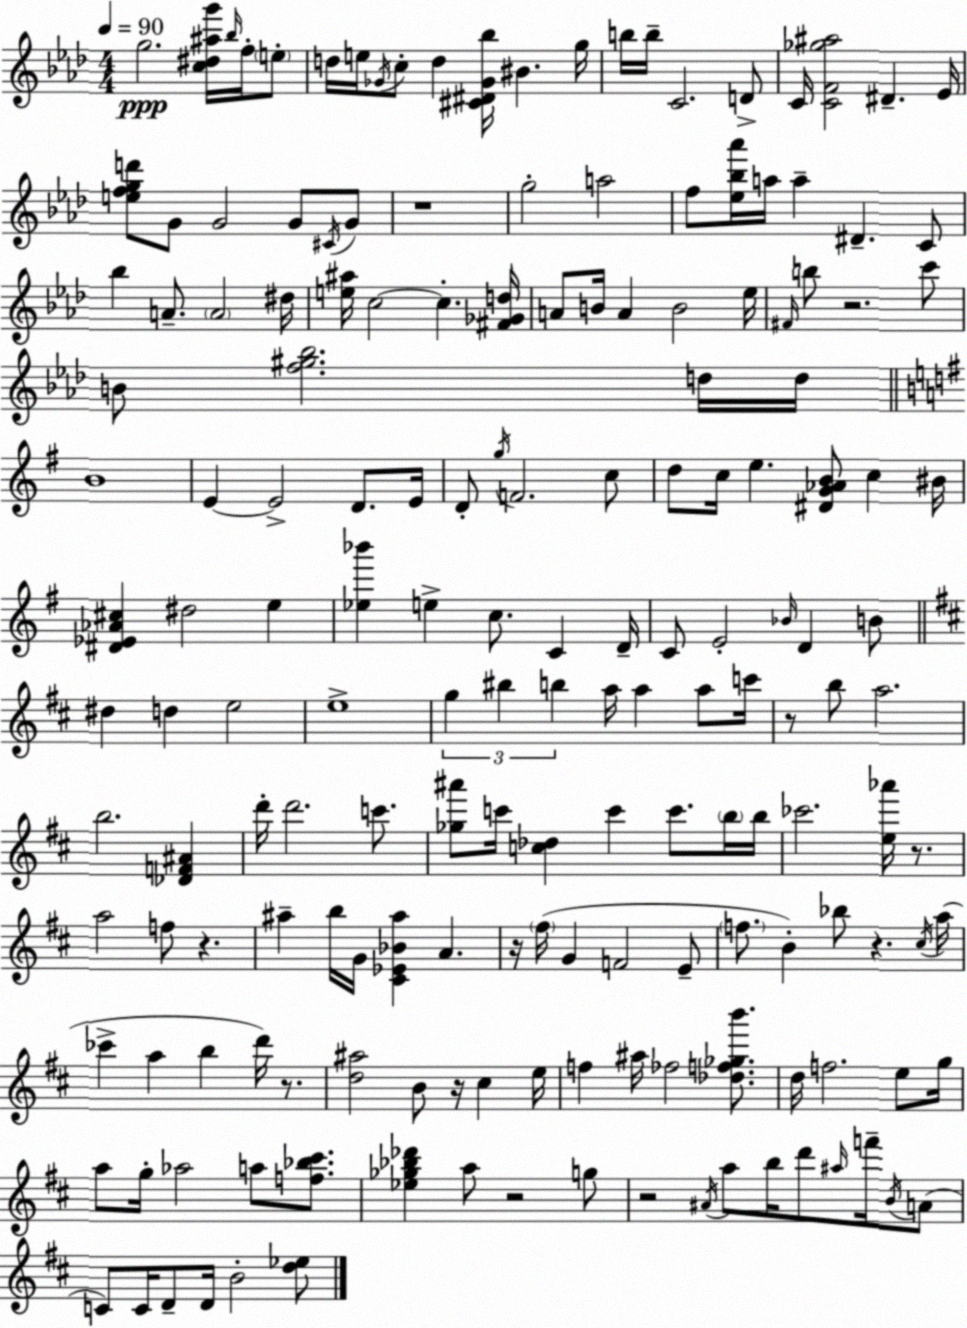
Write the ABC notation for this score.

X:1
T:
M:4/4
L:1/8
Q:1/4=90
K:Ab
!ppp!g6 [c^d^ag']/2 {b/2} .f/2 .=e | =d/2 =e/2 {/_G/2} .c =d2 [^C^D_Gb]/2 ^B3 =g/2 | =b/2 !tenuto!=b/2 C6 !accent!=D | C/2 [CF_g^a]4 !tenuto!^D3 E/2 |
[=efg=d'] G G4 G {/^C/2} G | z8 | .g4 =a4 | f [eba']/2 =a/2 !tenuto!=a2 !tenuto!^D3 C |
b2 !tenuto!=A3/2 =A4 ^d/2 | [=e^a]/2 c4- .c3 [^F_G=d]/2 | =A =B/2 =A2 =B4 e/2 | {^F/2} =b z6 c' |
=B [f^g_b]6 =d/2 =d/2 ||
K:Em
B8 | E2- !accent!E4 D3/2 E/2 | .D {/g/2} =F6 c | d c/2 e3 [^DG_AB] c2 ^B/2 |
[^D_E_A^c]2 ^d4 =e2 | [_e_b']2 !accent!=e2 c3/2 C2 !tenuto!D/2 | C .E4 {_B/2} D2 =B ||
K:D
^d2 =d2 e4 | !accent!e8 | (3g2 ^b2 =b2 a/2 a2 a =c'/2 | z b a6 |
b6 [_D=F^A]2 | .d'/2 d'6 =c'3/2 | [_g^a'] =c'/2 [=c_d]2 =c'2 =c'3/2 b/2 b/2 | _c'6 [e_a']/2 z3/2 |
a4 =f z3 | !tenuto!^a2 b/2 G/2 [C_E_B^a]2 =A3 | z/2 (f/2 G2 =F4 !tenuto!E | =f3/2 .B2) _b z3 {/c/2} (a/2 |
!accent!_c'2 a2 b2 d'/2) z3/2 | [d^a]4 B z/2 c2 e/2 | =f2 ^a/2 _f4 [_d=f_gb']3/2 | d/2 =f6 e g/2 |
a .g/2 _a4 =a [=f_bc']3/2 | [_e_g_b_d']2 a z4 =g | z4 {/^A/2} =a b/2 d' {^a/2} !tenuto!=f'/2 {/B/2} (=A | =C) =C/2 !tenuto!D D/2 .B4 [d_e] |]